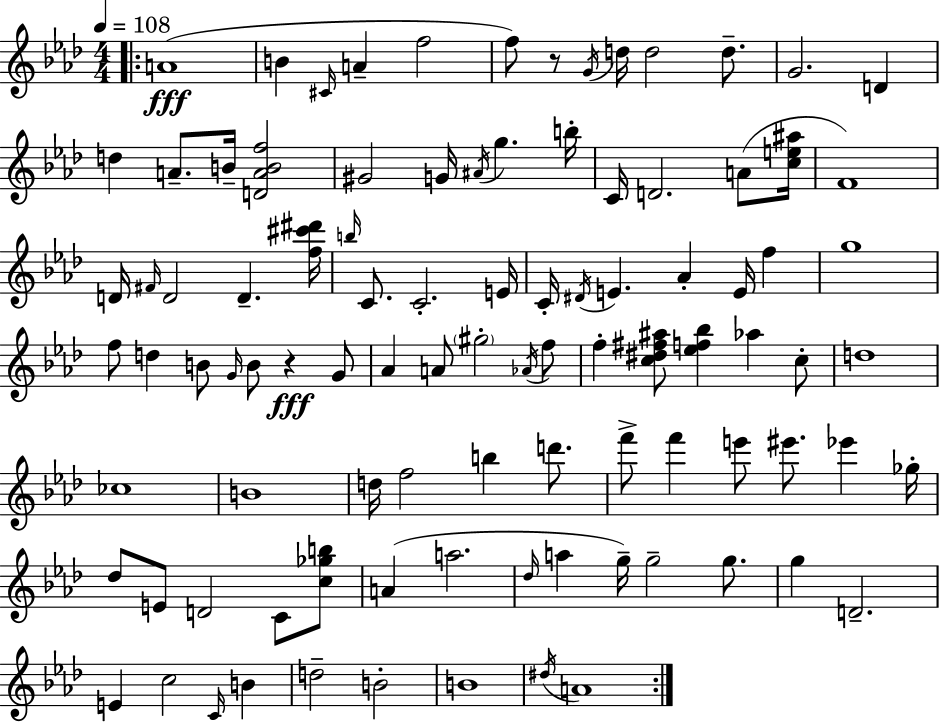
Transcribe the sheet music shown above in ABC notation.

X:1
T:
M:4/4
L:1/8
Q:1/4=108
K:Fm
|: (!fff!=A8 | =B2 {^C/2} !tenuto!=A2 f4 | f) z {/G/2} =d/2 =d4 !tenuto!=d3/2 | G6 =D2 |
=d2 !tenuto!=A3/2 !tenuto!=B/2 [=D=A=Bf]4 | ^G4 =G/2 {/^A/2} =g3 .=b/2 | C/2 =D6 (=A [c=e^a]/2 | F8) |
=D/2 {^F/2} =D4 !tenuto!=D3 [=f^c'^d']/2 | {=b/2} C3/2 .C6 =E/2 | .C/2 {/^D/2} =E3 .A2 =E/2 f2 | g8 |
f =d2 =B {G/2} =B !fff!z2 G | A2 =A .^g4 {/_A/2} f | .f2 [c^d^f^a] [e=fb]2 _a2 .c | =d8 |
_c8 | =B8 | =d/2 f4 =b2 =d'3/2 | !accent!f' f'2 =e' ^e'3/2 _e'2 ._g/2 |
d =E =D4 C [c_g=b] | (=A2 =a6 | {d/2} =a2 !tenuto!g/2) !tenuto!g4 g3/2 | g2 !tenuto!=D6 |
=E2 c4 {C/2} =B2 | !tenuto!=d4 .=B4 | =B8 | {/^d/2} =A8 :|